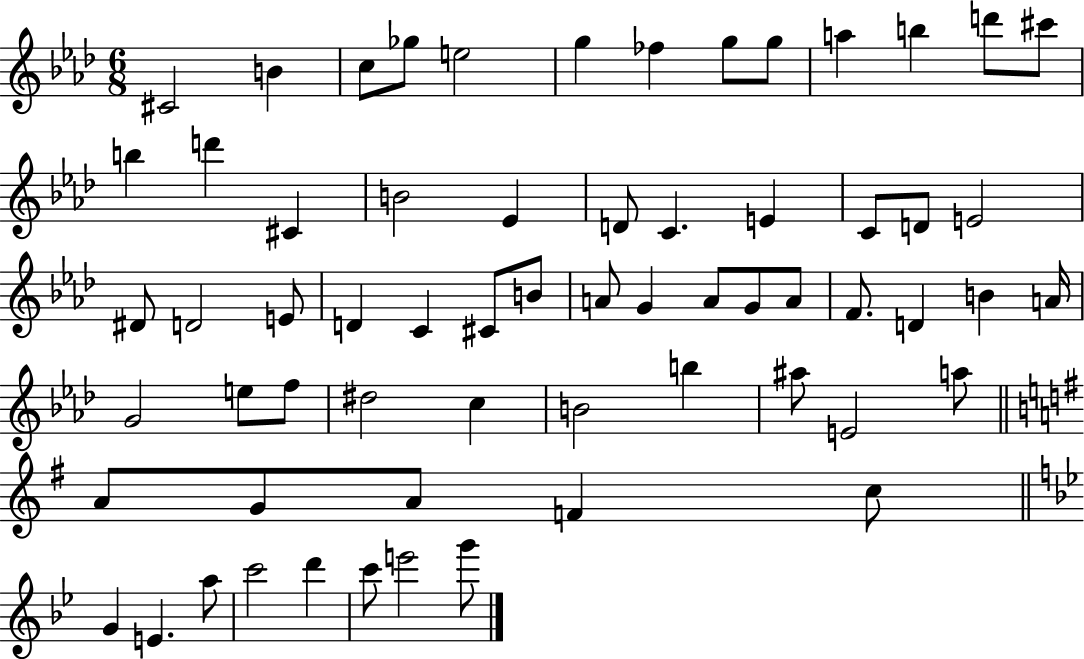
{
  \clef treble
  \numericTimeSignature
  \time 6/8
  \key aes \major
  cis'2 b'4 | c''8 ges''8 e''2 | g''4 fes''4 g''8 g''8 | a''4 b''4 d'''8 cis'''8 | \break b''4 d'''4 cis'4 | b'2 ees'4 | d'8 c'4. e'4 | c'8 d'8 e'2 | \break dis'8 d'2 e'8 | d'4 c'4 cis'8 b'8 | a'8 g'4 a'8 g'8 a'8 | f'8. d'4 b'4 a'16 | \break g'2 e''8 f''8 | dis''2 c''4 | b'2 b''4 | ais''8 e'2 a''8 | \break \bar "||" \break \key g \major a'8 g'8 a'8 f'4 c''8 | \bar "||" \break \key g \minor g'4 e'4. a''8 | c'''2 d'''4 | c'''8 e'''2 g'''8 | \bar "|."
}